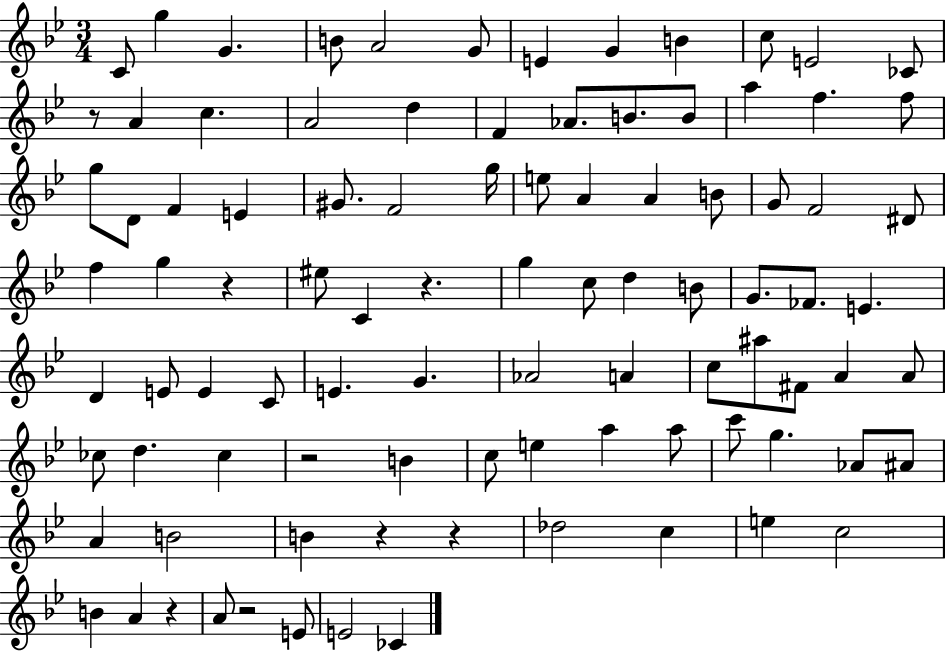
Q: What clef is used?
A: treble